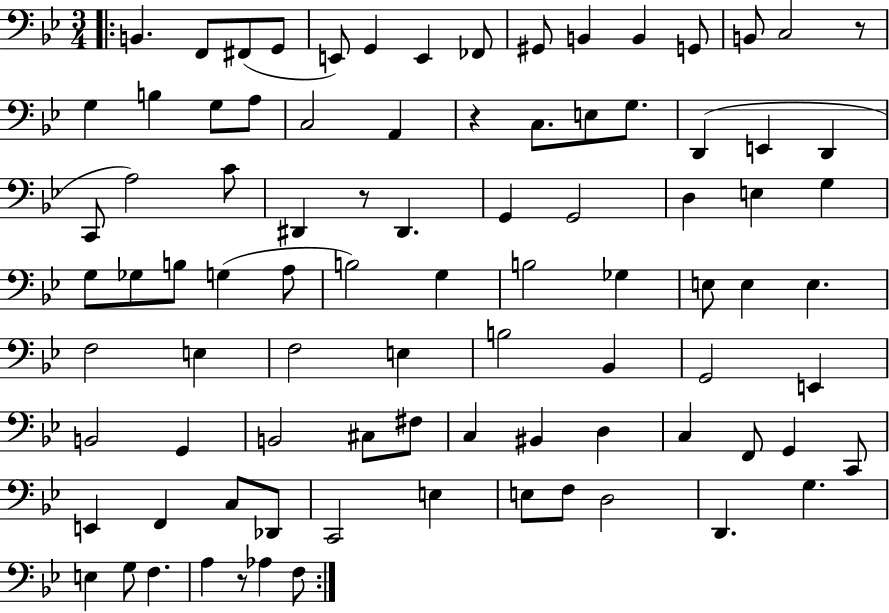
X:1
T:
M:3/4
L:1/8
K:Bb clef=bass
|: =B,,3 F,, (^F,, G,, | =E,,) G,,2 =E,,2 _F,, | ^G,, =B,,2 =B,,2 =G,, | =B,, C,4 z |
G,2 =B,2 G, A, | C,4 A,,2 | z2 C,3/2 =E, G,3/2 | (D,,2 =E,,2 D,,2 |
C,, A,4) C | ^D,,2 z ^D,,3 | G,,2 G,,4 | D,2 =E,2 G,2 |
G, _G, =B, (=G,2 A, | =B,4) G,2 | =B,4 _G,2 | =E, =E,2 =E,3 |
F,4 =E,2 | F,4 =E,2 | =B,4 _B,,2 | G,,4 =E,,2 |
=B,,4 G,,2 | =B,,4 ^C, ^F, | C,2 ^B,,2 D,2 | C,2 F,, G,,2 C,, |
=E,,2 F,,2 C, _D,, | C,,4 =E,2 | =E, F, D,4 | D,,3 G,3 |
=E,2 G, F,3 | A,2 z _A,2 F, :|